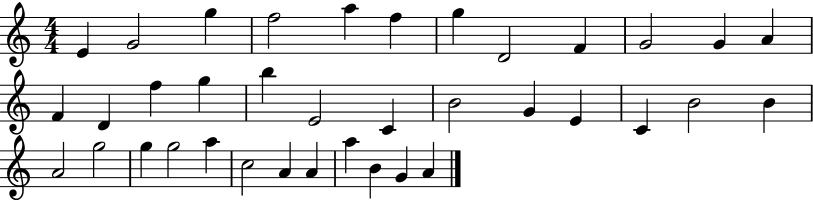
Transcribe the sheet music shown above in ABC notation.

X:1
T:
M:4/4
L:1/8
K:C
E2 G4 g2 | f4 a2 f2 | g2 D4 F2 | G4 G2 A2 |
F2 D2 f2 g2 | b2 E4 C2 | B4 G2 E2 | C2 B4 B2 |
A4 g4 | g2 g4 a2 | c4 A2 A2 | a2 B2 G2 A2 |]